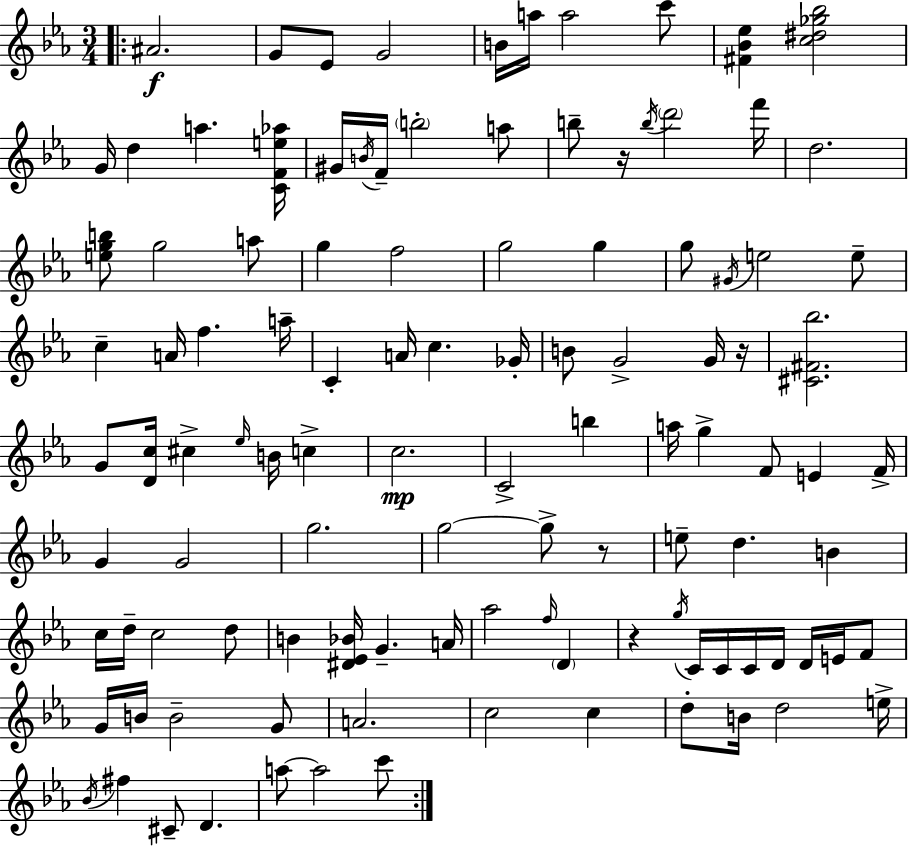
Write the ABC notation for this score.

X:1
T:
M:3/4
L:1/8
K:Cm
|: !f!^A6 | G E G4 | =B/2 =a/2 =a4 c' | [^FBe]2 [c^d_gb]4 |
G/2 d2 =a3 [CF=e_a]/2 | ^G/2 {/=B/2} !tenuto!F/2 .=b4 =a | !tenuto!=b z/2 {/=b/2} d'4 f'/2 | d6 |
[=eg=b] g4 =a | g2 f4 | g4 g2 | g {/^G/2} =e4 !tenuto!=e |
!tenuto!c2 =A/2 f3 !tenuto!=a/2 | .C2 =A/2 c3 ._G/2 | =B !accent!G4 G/2 z/2 | [^C^Fb]6 |
G [Dc]/2 !accent!^c2 {e/2} =B/2 !accent!=c2 | !mp!c6 | !accent!C4 =b2 | =a/2 !accent!g2 F =E2 !accent!F/2 |
G2 G4 | g6 | g4- !accent!g z | !tenuto!=e d3 =B2 |
c/2 !tenuto!d/2 c4 d | =B2 [^DE_B]/2 !tenuto!G3 =A/2 | a4 {f/2} D2 | z2 {/g/2} C/2 C/2 C/2 D/2 D/2 =E/2 F |
G/2 =B/2 !tenuto!=B4 G | =A6 | c4 c2 | .d =B/2 d4 !accent!=e/2 |
{/B/2} ^f2 !tenuto!^C D3 | =a- =a4 c' :|